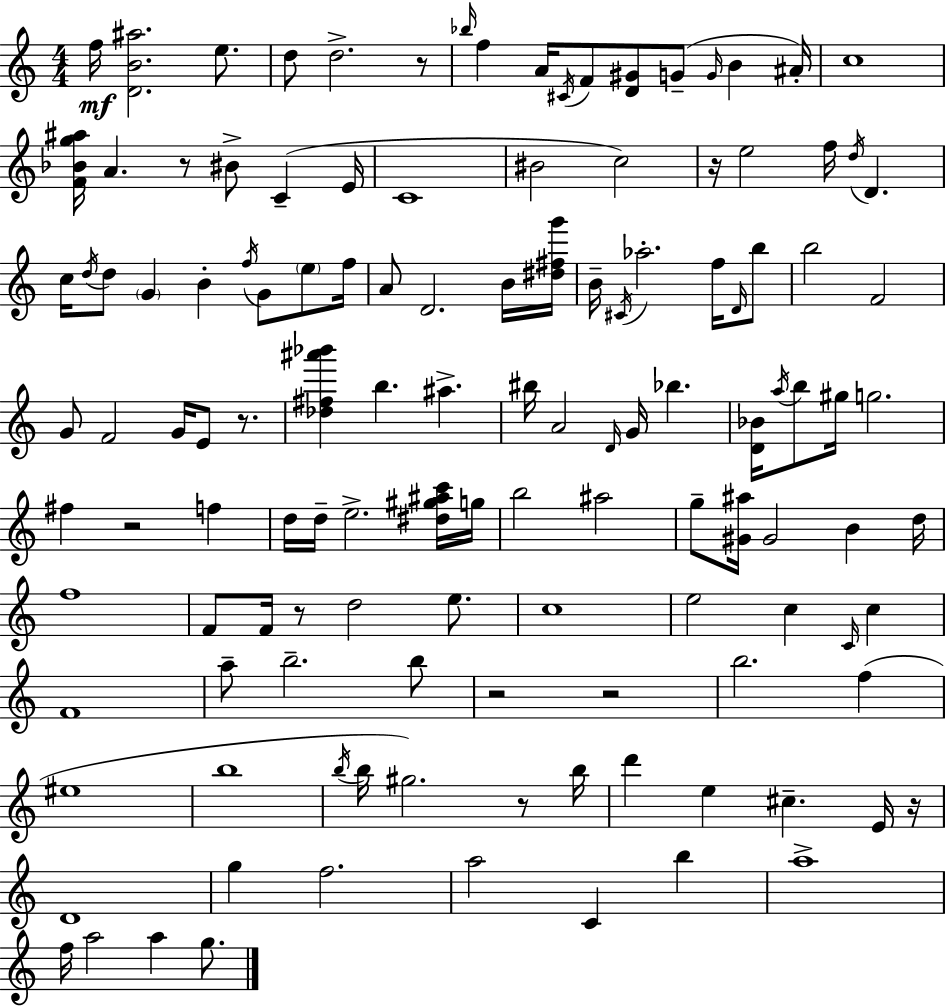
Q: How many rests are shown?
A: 10